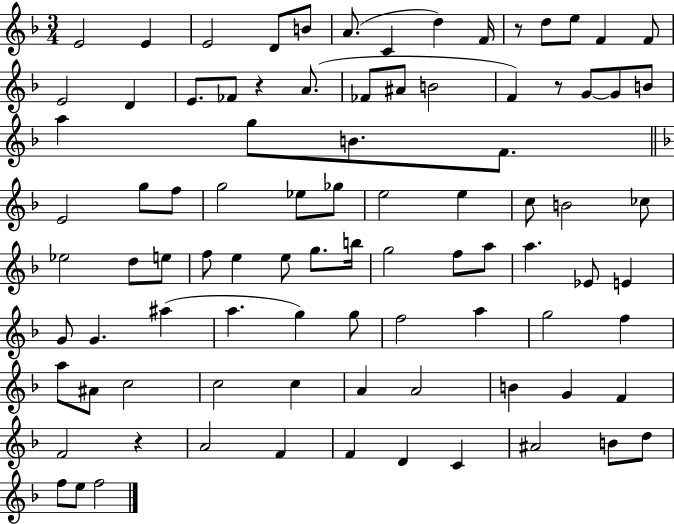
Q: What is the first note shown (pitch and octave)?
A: E4